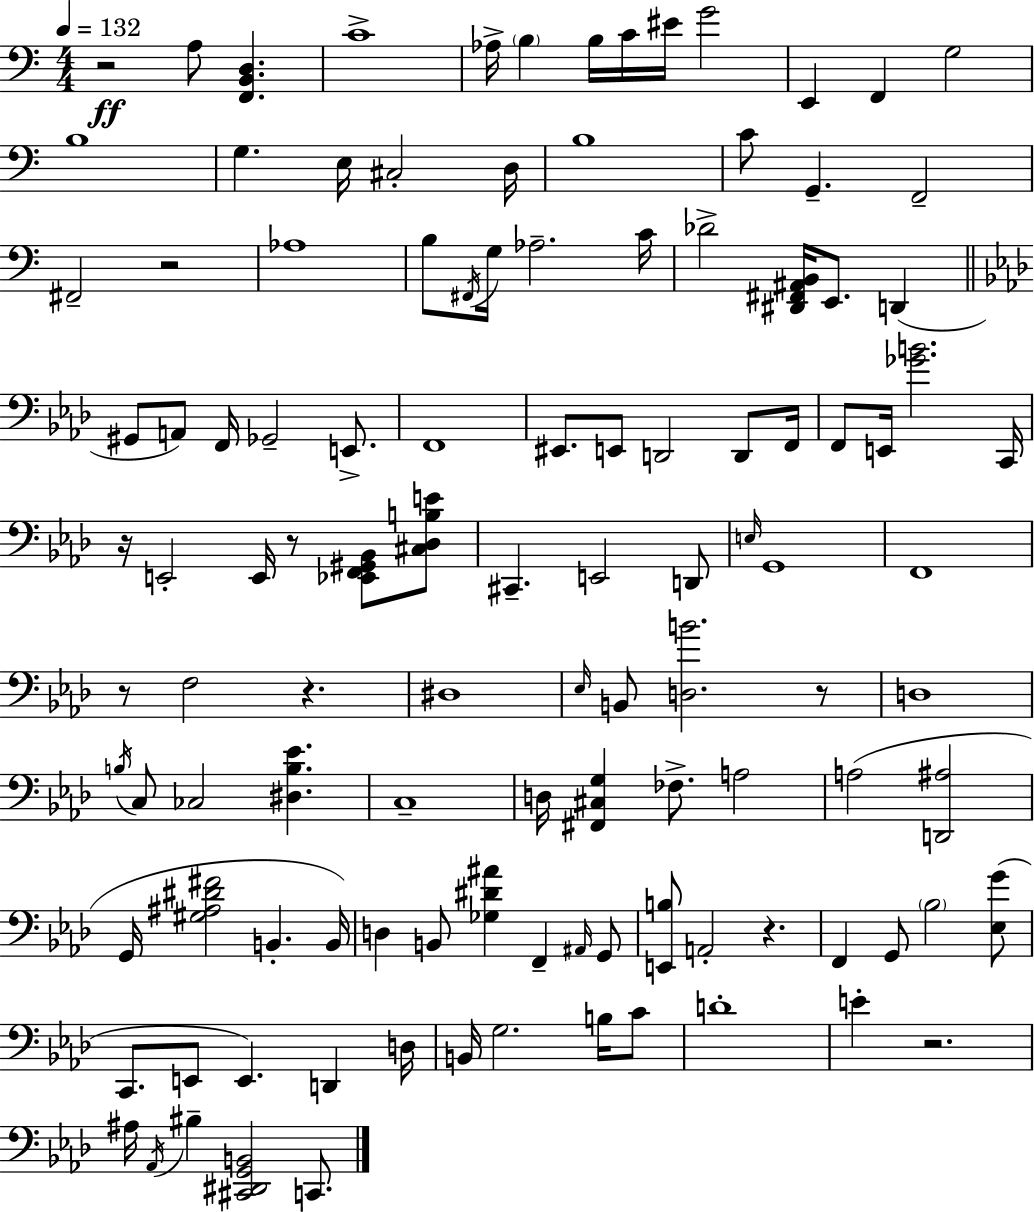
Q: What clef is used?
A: bass